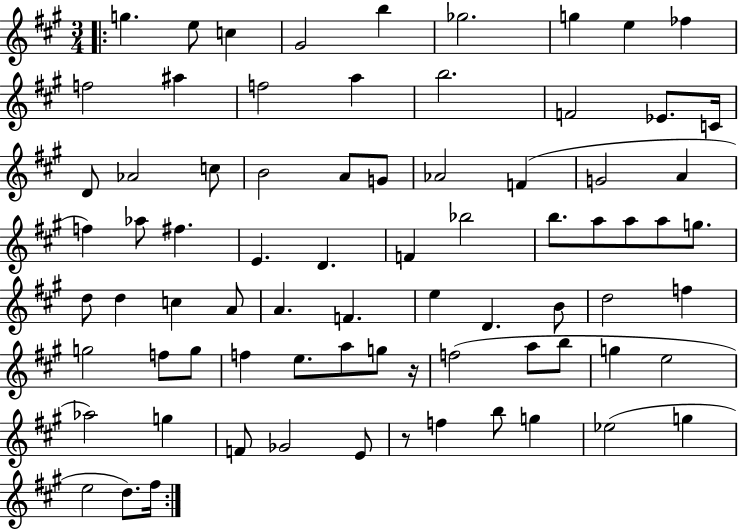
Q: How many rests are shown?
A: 2